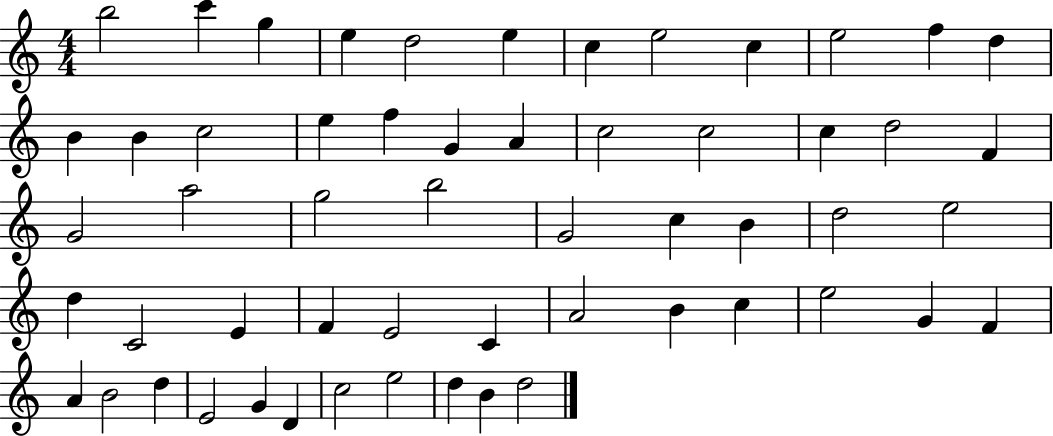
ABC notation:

X:1
T:
M:4/4
L:1/8
K:C
b4 c'2 g2 | e2 d4 e2 | c2 e4 c2 | e4 f2 d2 |
B2 B2 c4 | e2 f2 G2 A2 | c4 c4 | c2 d4 F2 |
G4 a4 | g4 b4 | G4 c2 B2 | d4 e4 |
d2 C4 E2 | F2 E4 C2 | A4 B2 c2 | e4 G2 F2 |
A2 B4 d2 | E4 G2 D2 | c4 e4 | d2 B2 d4 |]